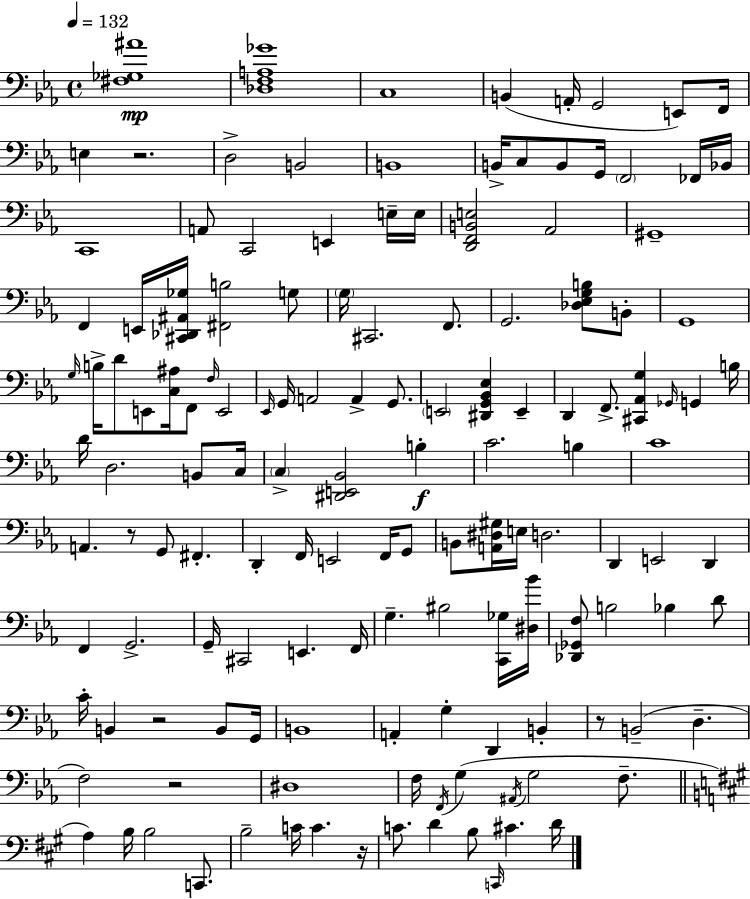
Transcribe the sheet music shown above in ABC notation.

X:1
T:
M:C
L:1/8
Q:1/4=132
K:Eb clef=bass
!mp![^F,_G,^A]8 | [_D,F,=A,_G]8 | C,8 | (=B,,2 .=A,,/2 G,,4 =E,,) F,,/2 |
=E,2 z6 | !accent!D,4 =B,,4 | =B,,8 | !accent!=B,,/2 C, =B,, G,,/2 F,,4 _F,,/2 _B,,/2 |
C,,8 | =A,, C,,4 =E,,2 !tenuto!=E,/2 =E,/2 | [D,,F,,=B,,=E,]4 A,,4 | !tenuto!^G,,8 |
F,,2 =E,,/2 [^C,,_D,,^A,,_G,]/2 [^F,,=B,]4 =G, | G,/2 ^C,,6 F,,3/2 | G,,6 [_D,E,G,=B,] .=B,, | G,,8 |
{G,/2} !accent!=B,/2 D =E,, [C,^A,]/2 F,, {F,/2} =E,,4 | {E,,/2} G,,/2 =A,,4 !accent!=A,,2 G,,3/2 | =E,,4 [^D,,G,,B,,_E,]2 !tenuto!=E,,2 | D,,2 !accent!F,,3/2 [^C,,A,,G,]2 {_G,,/2} =G,,2 =B,/2 |
D/2 D,6 =B,, C,/2 | !accent!C,2 [^D,,=E,,B,,]4 !f!.=B,2 | C6 =B,2 | C8 |
=A,,3 z G,, .^F,,3 | .D,,2 F,,/2 =E,,4 F,,/2 G,, | =B,, [=A,,^D,^G,]/2 =E,/2 =D,6 | D,,2 =E,,4 D,,2 |
F,,2 !accent!G,,6 | !tenuto!G,,/2 ^C,,4 =E,,3 F,,/2 | !tenuto!G,3 ^B,4 [C,,_G,]/2 [^D,_B]/2 | [_D,,_G,,F,] =B,4 _B,2 =D |
.C/2 =B,,2 z4 =B,, G,,/2 | =B,,8 | .=A,,2 .G,2 D,,2 .=B,,2 | z (!tenuto!=B,,4 !tenuto!D,3 |
F,4) z4 | ^D,8 | F,/2 {/F,,/2} (G,2 {/^A,,/2} G,4 !tenuto!F,3/2 ||
K:A clef=bass
A,2) B,/2 B,4 =C,,3/2 | !tenuto!B,4 =C/2 =C3 z/2 | =C3/2 D2 B, {=C,,/2} ^C3 D/2 |]